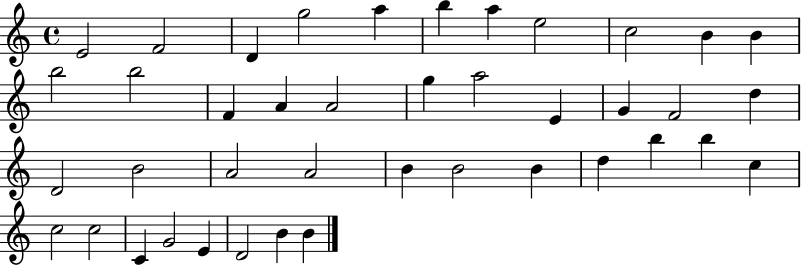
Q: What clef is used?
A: treble